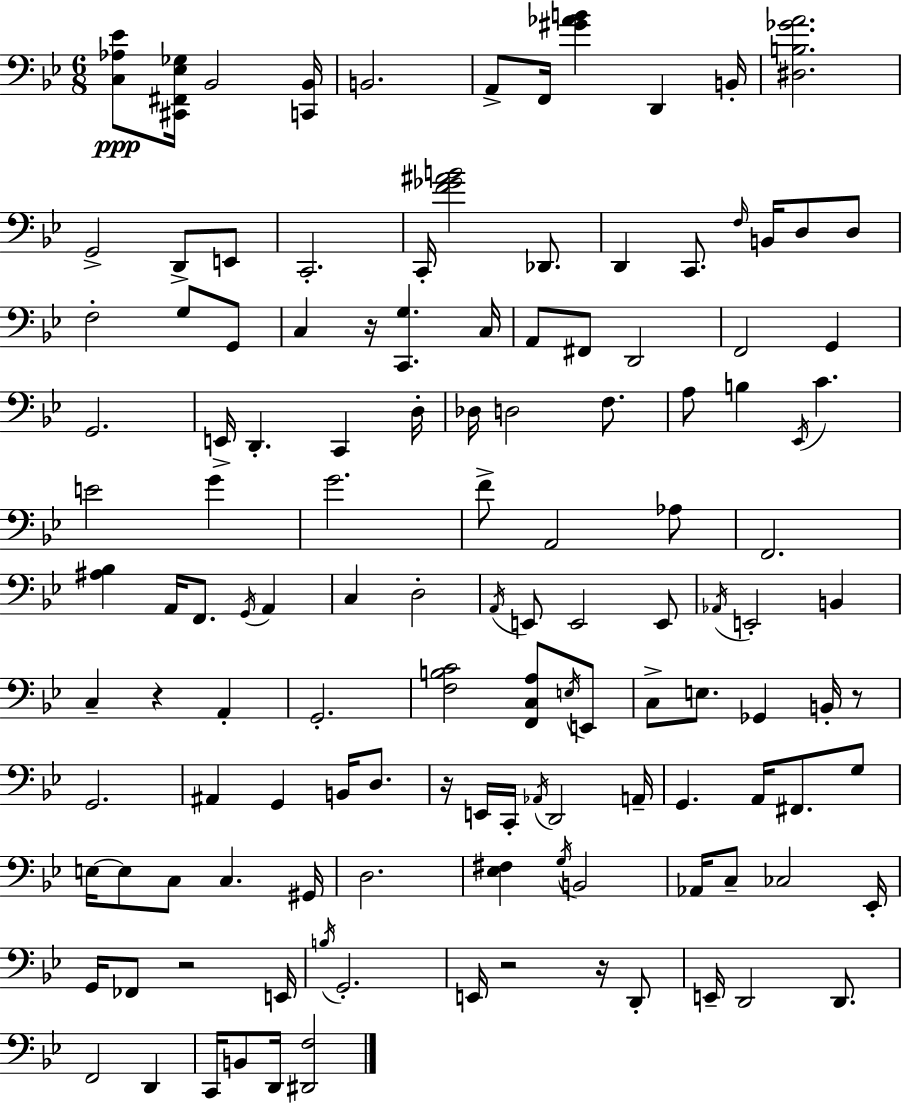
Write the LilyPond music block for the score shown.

{
  \clef bass
  \numericTimeSignature
  \time 6/8
  \key bes \major
  <c aes ees'>8\ppp <cis, fis, ees ges>16 bes,2 <c, bes,>16 | b,2. | a,8-> f,16 <gis' aes' b'>4 d,4 b,16-. | <dis b ges' a'>2. | \break g,2-> d,8-> e,8 | c,2.-. | c,16-. <f' ges' ais' b'>2 des,8. | d,4 c,8. \grace { f16 } b,16 d8 d8 | \break f2-. g8 g,8 | c4 r16 <c, g>4. c16 | a,8 fis,8 d,2 | f,2 g,4 | \break g,2. | e,16-> d,4.-. c,4 d16-. | des16 d2 f8. | a8 b4 \acciaccatura { ees,16 } c'4. | \break e'2 g'4 | g'2. | f'8-> a,2 aes8 | f,2. | \break <ais bes>4 a,16 f,8. \acciaccatura { g,16 } a,4 | c4 d2-. | \acciaccatura { a,16 } e,8 e,2 e,8 | \acciaccatura { aes,16 } e,2-. b,4 | \break c4-- r4 a,4-. | g,2.-. | <f b c'>2 <f, c a>8 \acciaccatura { e16 } e,8 | c8-> e8. ges,4 b,16-. r8 | \break g,2. | ais,4 g,4 b,16 d8. | r16 e,16 c,16-. \acciaccatura { aes,16 } d,2 a,16-- | g,4. a,16 fis,8. g8 | \break e16~ e8 c8 c4. gis,16 | d2. | <ees fis>4 \acciaccatura { g16 } b,2 | aes,16 c8-- ces2 ees,16-. | \break g,16 fes,8 r2 e,16 | \acciaccatura { b16 } g,2.-. | e,16 r2 r16 d,8-. | e,16-- d,2 d,8. | \break f,2 d,4 | c,16 b,8 d,16 <dis, f>2 | \bar "|."
}